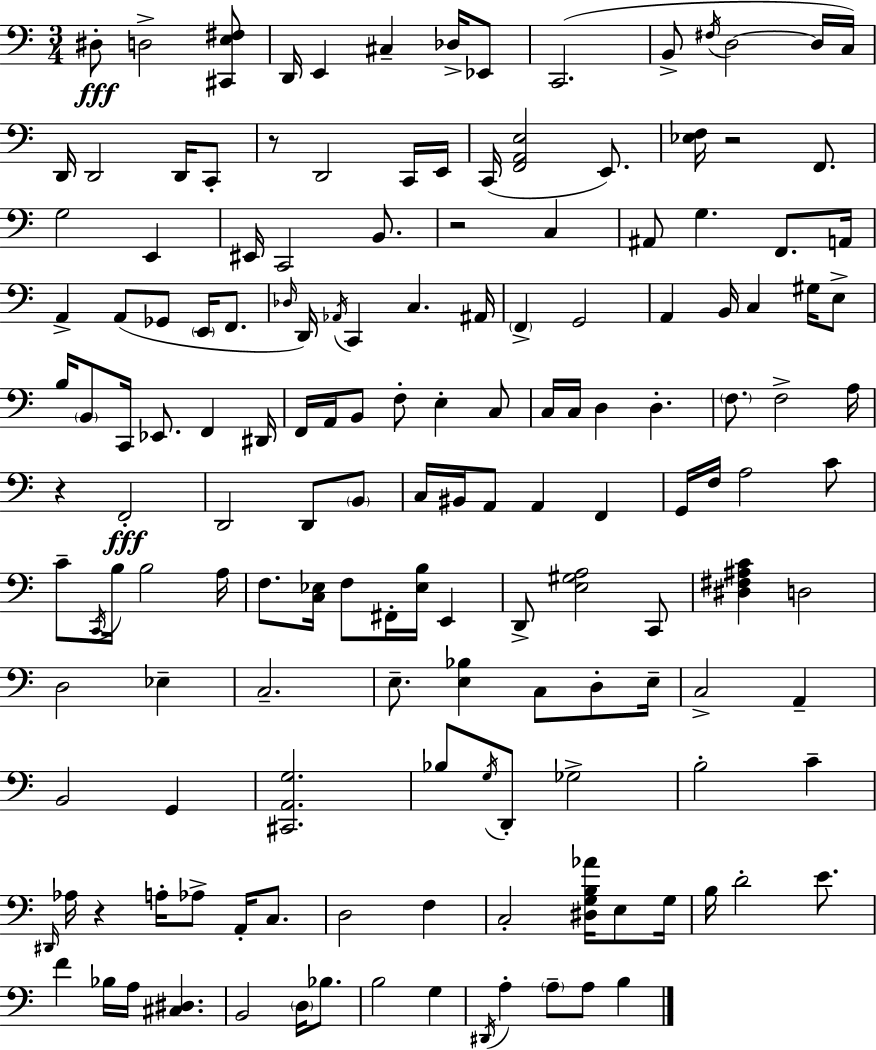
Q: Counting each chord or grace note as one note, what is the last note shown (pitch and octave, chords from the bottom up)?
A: B3